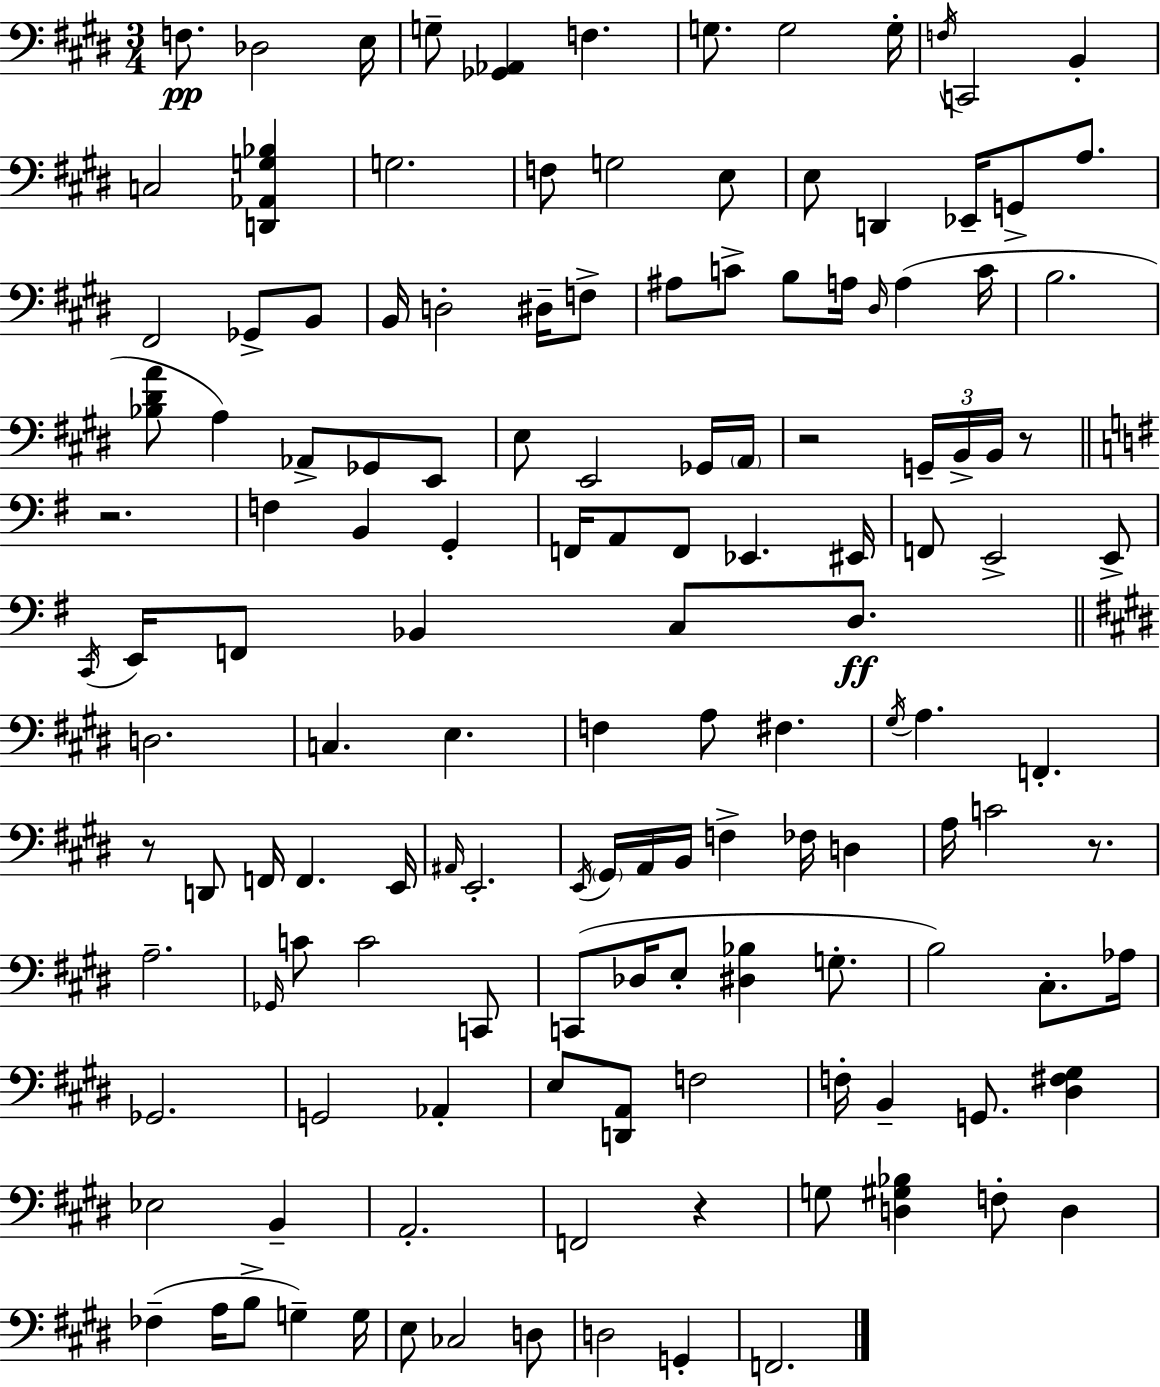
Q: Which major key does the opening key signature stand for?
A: E major